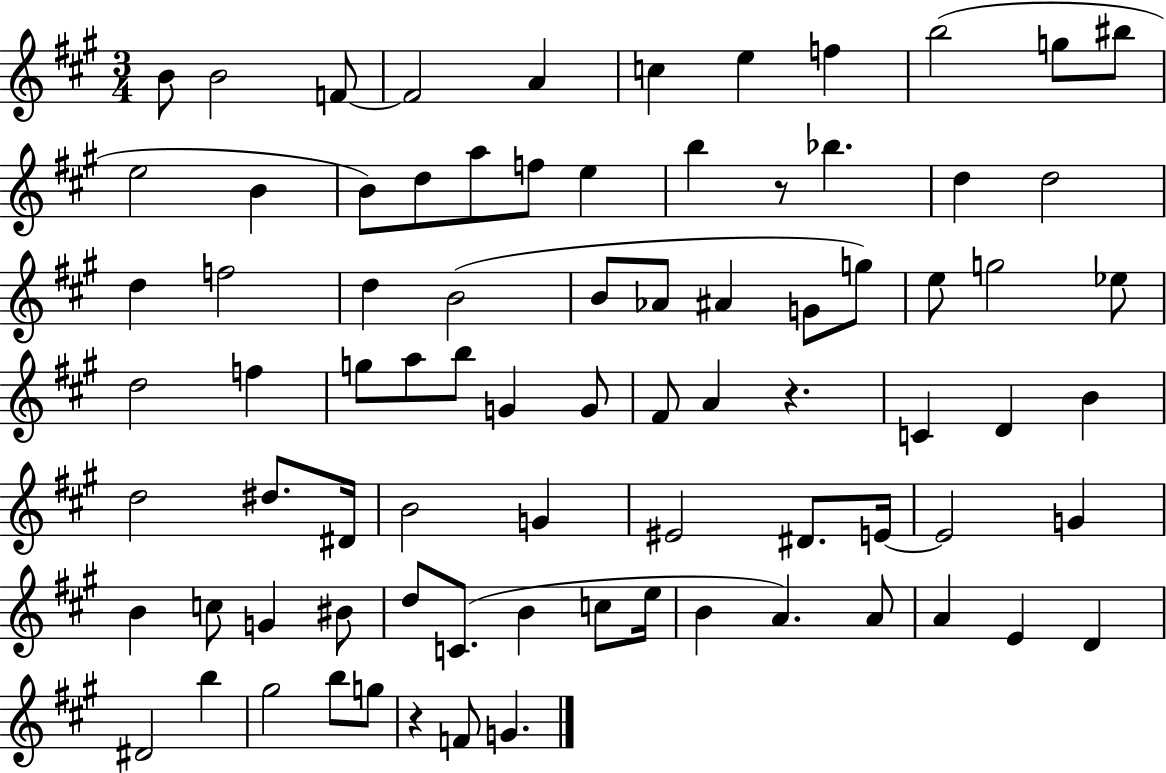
X:1
T:
M:3/4
L:1/8
K:A
B B4 =F- | =F4 A2 | =c2 e2 =f2 | (b4 =g ^b |
e4 B2 | B) d a =f e2 | b2 z _b3 | d2 d4 |
d2 =f4 | d2 (B4 | B _A ^A2 =G =g) | e =g4 _e |
d4 =f2 | =g a b =G2 =G | F A2 z3 | =C2 D2 B2 |
d4 ^d3/2 ^D/2 | B4 =G2 | ^E4 ^D3/2 =E/2- | E4 =G2 |
B2 =c =G2 ^B | d (=C3/2 B2 =c e/2 | B2 A3) A | A2 E2 D2 |
^D4 b2 | g4 b =g | z2 =F =G3 |]